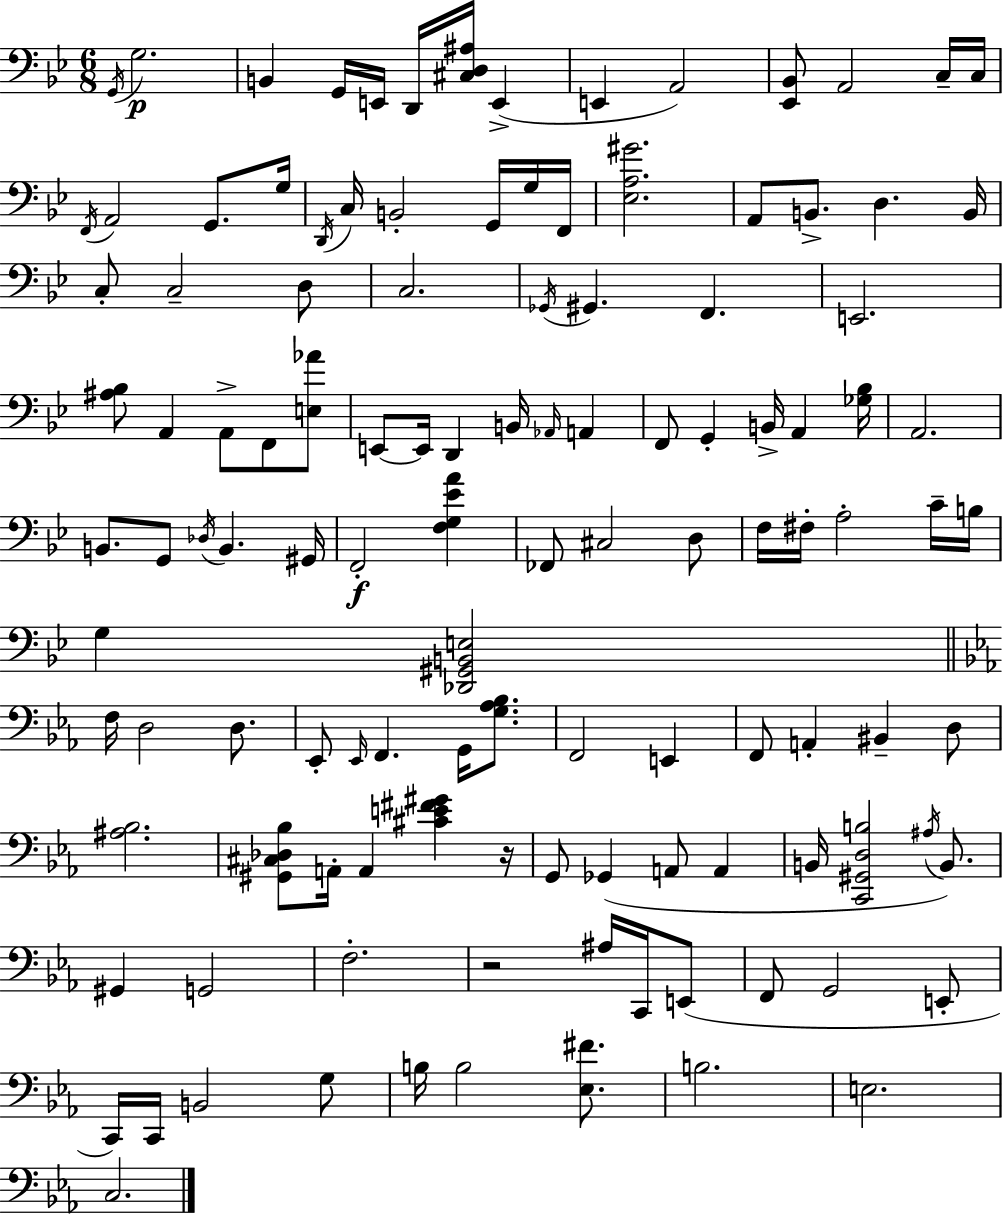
{
  \clef bass
  \numericTimeSignature
  \time 6/8
  \key bes \major
  \acciaccatura { g,16 }\p g2. | b,4 g,16 e,16 d,16 <cis d ais>16 e,4->( | e,4 a,2) | <ees, bes,>8 a,2 c16-- c16 | \break \acciaccatura { f,16 } a,2 g,8. g16 | \acciaccatura { d,16 } c16 b,2-. g,16 g16 f,16 | <ees a gis'>2. | a,8 b,8.-> d4. b,16 | \break c8-. c2-- d8 | c2. | \acciaccatura { ges,16 } gis,4. f,4. | e,2. | \break <ais bes>8 a,4 a,8-> f,8 <e aes'>8 | e,8~ e,16 d,4 b,16 \grace { aes,16 } a,4 | f,8 g,4-. b,16-> a,4 <ges bes>16 | a,2. | \break b,8. g,8 \acciaccatura { des16 } b,4. gis,16 | f,2-.\f <f g ees' a'>4 | fes,8 cis2 d8 | f16 fis16-. a2-. c'16-- b16 | \break g4 <des, gis, b, e>2 | \bar "||" \break \key ees \major f16 d2 d8. | ees,8-. \grace { ees,16 } f,4. g,16 <g aes bes>8. | f,2 e,4 | f,8 a,4-. bis,4-- d8 | \break <ais bes>2. | <gis, cis des bes>8 a,16-. a,4 <cis' e' fis' gis'>4 r16 | g,8 ges,4( a,8 a,4 | b,16 <c, gis, d b>2 \acciaccatura { ais16 }) b,8. | \break gis,4 g,2 | f2.-. | r2 ais16 c,16 e,8( | f,8 g,2 e,8-. | \break c,16) c,16 b,2 g8 | b16 b2 <ees fis'>8. | b2. | e2. | \break c2. | \bar "|."
}